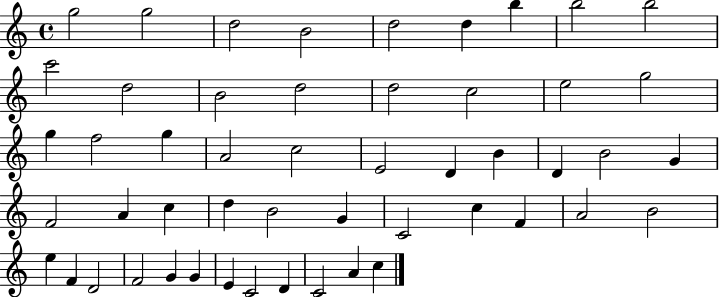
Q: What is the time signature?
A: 4/4